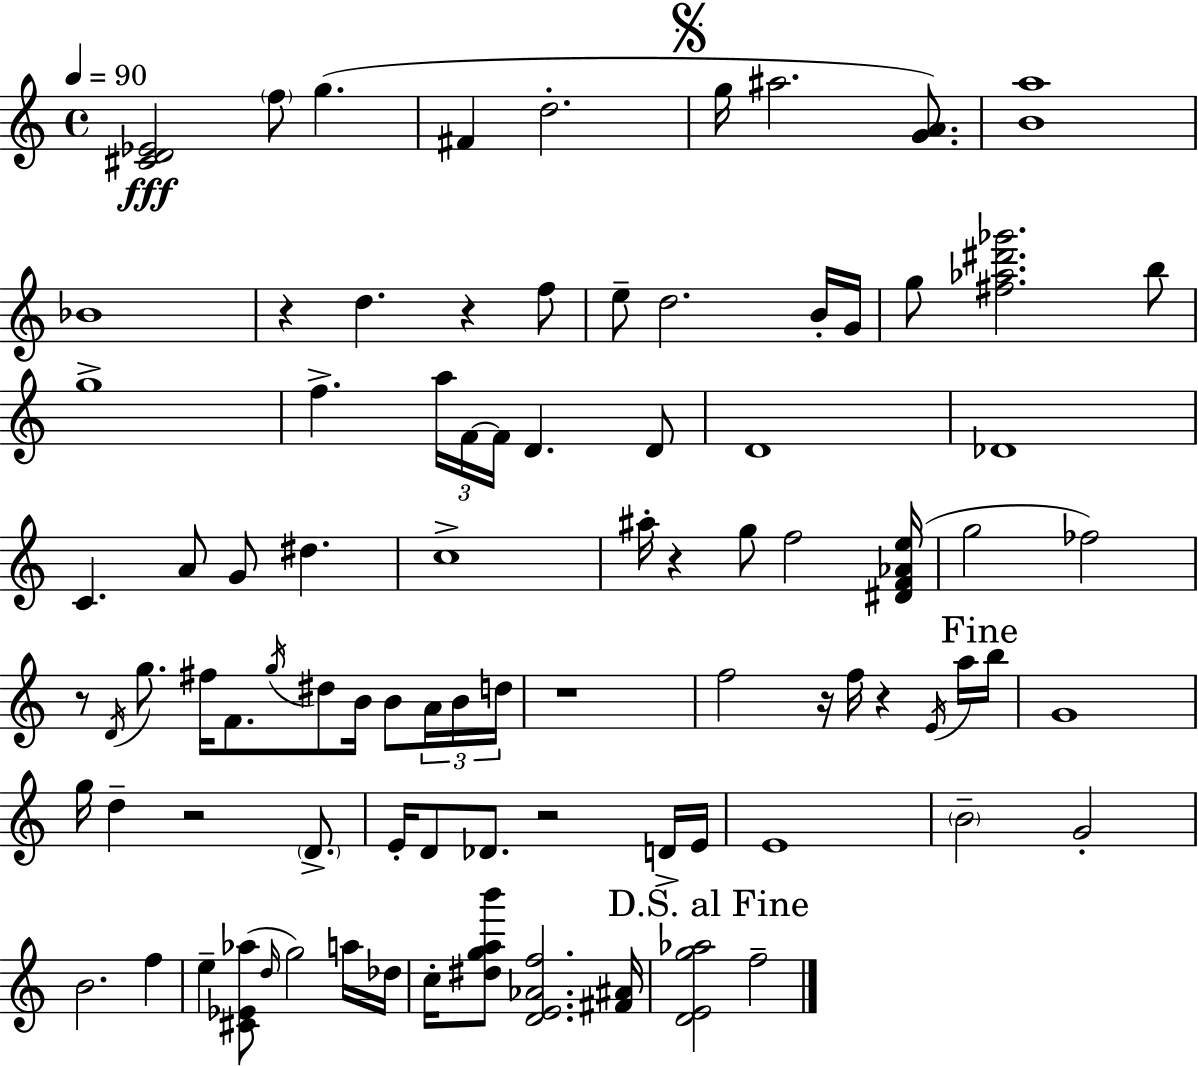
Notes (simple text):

[C#4,D4,Eb4]/h F5/e G5/q. F#4/q D5/h. G5/s A#5/h. [G4,A4]/e. [B4,A5]/w Bb4/w R/q D5/q. R/q F5/e E5/e D5/h. B4/s G4/s G5/e [F#5,Ab5,D#6,Gb6]/h. B5/e G5/w F5/q. 3(A5/s F4/s F4/s) D4/q. D4/e D4/w Db4/w C4/q. A4/e G4/e D#5/q. C5/w A#5/s R/q G5/e F5/h [D#4,F4,Ab4,E5]/s G5/h Fb5/h R/e {D4/s} G5/e. F#5/s F4/e. {G5/s} D#5/e B4/s B4/e 3(A4/s B4/s D5/s) R/w F5/h R/s F5/s R/q {E4/s} A5/s B5/s G4/w G5/s D5/q R/h D4/e. E4/s D4/e Db4/e. R/h D4/s E4/s E4/w B4/h G4/h B4/h. F5/q E5/q [C#4,Eb4,Ab5]/e {D5/s} G5/h A5/s Db5/s C5/s [D#5,G5,A5,B6]/e [D4,E4,Ab4,F5]/h. [F#4,A#4]/s [D4,E4,G5,Ab5]/h F5/h